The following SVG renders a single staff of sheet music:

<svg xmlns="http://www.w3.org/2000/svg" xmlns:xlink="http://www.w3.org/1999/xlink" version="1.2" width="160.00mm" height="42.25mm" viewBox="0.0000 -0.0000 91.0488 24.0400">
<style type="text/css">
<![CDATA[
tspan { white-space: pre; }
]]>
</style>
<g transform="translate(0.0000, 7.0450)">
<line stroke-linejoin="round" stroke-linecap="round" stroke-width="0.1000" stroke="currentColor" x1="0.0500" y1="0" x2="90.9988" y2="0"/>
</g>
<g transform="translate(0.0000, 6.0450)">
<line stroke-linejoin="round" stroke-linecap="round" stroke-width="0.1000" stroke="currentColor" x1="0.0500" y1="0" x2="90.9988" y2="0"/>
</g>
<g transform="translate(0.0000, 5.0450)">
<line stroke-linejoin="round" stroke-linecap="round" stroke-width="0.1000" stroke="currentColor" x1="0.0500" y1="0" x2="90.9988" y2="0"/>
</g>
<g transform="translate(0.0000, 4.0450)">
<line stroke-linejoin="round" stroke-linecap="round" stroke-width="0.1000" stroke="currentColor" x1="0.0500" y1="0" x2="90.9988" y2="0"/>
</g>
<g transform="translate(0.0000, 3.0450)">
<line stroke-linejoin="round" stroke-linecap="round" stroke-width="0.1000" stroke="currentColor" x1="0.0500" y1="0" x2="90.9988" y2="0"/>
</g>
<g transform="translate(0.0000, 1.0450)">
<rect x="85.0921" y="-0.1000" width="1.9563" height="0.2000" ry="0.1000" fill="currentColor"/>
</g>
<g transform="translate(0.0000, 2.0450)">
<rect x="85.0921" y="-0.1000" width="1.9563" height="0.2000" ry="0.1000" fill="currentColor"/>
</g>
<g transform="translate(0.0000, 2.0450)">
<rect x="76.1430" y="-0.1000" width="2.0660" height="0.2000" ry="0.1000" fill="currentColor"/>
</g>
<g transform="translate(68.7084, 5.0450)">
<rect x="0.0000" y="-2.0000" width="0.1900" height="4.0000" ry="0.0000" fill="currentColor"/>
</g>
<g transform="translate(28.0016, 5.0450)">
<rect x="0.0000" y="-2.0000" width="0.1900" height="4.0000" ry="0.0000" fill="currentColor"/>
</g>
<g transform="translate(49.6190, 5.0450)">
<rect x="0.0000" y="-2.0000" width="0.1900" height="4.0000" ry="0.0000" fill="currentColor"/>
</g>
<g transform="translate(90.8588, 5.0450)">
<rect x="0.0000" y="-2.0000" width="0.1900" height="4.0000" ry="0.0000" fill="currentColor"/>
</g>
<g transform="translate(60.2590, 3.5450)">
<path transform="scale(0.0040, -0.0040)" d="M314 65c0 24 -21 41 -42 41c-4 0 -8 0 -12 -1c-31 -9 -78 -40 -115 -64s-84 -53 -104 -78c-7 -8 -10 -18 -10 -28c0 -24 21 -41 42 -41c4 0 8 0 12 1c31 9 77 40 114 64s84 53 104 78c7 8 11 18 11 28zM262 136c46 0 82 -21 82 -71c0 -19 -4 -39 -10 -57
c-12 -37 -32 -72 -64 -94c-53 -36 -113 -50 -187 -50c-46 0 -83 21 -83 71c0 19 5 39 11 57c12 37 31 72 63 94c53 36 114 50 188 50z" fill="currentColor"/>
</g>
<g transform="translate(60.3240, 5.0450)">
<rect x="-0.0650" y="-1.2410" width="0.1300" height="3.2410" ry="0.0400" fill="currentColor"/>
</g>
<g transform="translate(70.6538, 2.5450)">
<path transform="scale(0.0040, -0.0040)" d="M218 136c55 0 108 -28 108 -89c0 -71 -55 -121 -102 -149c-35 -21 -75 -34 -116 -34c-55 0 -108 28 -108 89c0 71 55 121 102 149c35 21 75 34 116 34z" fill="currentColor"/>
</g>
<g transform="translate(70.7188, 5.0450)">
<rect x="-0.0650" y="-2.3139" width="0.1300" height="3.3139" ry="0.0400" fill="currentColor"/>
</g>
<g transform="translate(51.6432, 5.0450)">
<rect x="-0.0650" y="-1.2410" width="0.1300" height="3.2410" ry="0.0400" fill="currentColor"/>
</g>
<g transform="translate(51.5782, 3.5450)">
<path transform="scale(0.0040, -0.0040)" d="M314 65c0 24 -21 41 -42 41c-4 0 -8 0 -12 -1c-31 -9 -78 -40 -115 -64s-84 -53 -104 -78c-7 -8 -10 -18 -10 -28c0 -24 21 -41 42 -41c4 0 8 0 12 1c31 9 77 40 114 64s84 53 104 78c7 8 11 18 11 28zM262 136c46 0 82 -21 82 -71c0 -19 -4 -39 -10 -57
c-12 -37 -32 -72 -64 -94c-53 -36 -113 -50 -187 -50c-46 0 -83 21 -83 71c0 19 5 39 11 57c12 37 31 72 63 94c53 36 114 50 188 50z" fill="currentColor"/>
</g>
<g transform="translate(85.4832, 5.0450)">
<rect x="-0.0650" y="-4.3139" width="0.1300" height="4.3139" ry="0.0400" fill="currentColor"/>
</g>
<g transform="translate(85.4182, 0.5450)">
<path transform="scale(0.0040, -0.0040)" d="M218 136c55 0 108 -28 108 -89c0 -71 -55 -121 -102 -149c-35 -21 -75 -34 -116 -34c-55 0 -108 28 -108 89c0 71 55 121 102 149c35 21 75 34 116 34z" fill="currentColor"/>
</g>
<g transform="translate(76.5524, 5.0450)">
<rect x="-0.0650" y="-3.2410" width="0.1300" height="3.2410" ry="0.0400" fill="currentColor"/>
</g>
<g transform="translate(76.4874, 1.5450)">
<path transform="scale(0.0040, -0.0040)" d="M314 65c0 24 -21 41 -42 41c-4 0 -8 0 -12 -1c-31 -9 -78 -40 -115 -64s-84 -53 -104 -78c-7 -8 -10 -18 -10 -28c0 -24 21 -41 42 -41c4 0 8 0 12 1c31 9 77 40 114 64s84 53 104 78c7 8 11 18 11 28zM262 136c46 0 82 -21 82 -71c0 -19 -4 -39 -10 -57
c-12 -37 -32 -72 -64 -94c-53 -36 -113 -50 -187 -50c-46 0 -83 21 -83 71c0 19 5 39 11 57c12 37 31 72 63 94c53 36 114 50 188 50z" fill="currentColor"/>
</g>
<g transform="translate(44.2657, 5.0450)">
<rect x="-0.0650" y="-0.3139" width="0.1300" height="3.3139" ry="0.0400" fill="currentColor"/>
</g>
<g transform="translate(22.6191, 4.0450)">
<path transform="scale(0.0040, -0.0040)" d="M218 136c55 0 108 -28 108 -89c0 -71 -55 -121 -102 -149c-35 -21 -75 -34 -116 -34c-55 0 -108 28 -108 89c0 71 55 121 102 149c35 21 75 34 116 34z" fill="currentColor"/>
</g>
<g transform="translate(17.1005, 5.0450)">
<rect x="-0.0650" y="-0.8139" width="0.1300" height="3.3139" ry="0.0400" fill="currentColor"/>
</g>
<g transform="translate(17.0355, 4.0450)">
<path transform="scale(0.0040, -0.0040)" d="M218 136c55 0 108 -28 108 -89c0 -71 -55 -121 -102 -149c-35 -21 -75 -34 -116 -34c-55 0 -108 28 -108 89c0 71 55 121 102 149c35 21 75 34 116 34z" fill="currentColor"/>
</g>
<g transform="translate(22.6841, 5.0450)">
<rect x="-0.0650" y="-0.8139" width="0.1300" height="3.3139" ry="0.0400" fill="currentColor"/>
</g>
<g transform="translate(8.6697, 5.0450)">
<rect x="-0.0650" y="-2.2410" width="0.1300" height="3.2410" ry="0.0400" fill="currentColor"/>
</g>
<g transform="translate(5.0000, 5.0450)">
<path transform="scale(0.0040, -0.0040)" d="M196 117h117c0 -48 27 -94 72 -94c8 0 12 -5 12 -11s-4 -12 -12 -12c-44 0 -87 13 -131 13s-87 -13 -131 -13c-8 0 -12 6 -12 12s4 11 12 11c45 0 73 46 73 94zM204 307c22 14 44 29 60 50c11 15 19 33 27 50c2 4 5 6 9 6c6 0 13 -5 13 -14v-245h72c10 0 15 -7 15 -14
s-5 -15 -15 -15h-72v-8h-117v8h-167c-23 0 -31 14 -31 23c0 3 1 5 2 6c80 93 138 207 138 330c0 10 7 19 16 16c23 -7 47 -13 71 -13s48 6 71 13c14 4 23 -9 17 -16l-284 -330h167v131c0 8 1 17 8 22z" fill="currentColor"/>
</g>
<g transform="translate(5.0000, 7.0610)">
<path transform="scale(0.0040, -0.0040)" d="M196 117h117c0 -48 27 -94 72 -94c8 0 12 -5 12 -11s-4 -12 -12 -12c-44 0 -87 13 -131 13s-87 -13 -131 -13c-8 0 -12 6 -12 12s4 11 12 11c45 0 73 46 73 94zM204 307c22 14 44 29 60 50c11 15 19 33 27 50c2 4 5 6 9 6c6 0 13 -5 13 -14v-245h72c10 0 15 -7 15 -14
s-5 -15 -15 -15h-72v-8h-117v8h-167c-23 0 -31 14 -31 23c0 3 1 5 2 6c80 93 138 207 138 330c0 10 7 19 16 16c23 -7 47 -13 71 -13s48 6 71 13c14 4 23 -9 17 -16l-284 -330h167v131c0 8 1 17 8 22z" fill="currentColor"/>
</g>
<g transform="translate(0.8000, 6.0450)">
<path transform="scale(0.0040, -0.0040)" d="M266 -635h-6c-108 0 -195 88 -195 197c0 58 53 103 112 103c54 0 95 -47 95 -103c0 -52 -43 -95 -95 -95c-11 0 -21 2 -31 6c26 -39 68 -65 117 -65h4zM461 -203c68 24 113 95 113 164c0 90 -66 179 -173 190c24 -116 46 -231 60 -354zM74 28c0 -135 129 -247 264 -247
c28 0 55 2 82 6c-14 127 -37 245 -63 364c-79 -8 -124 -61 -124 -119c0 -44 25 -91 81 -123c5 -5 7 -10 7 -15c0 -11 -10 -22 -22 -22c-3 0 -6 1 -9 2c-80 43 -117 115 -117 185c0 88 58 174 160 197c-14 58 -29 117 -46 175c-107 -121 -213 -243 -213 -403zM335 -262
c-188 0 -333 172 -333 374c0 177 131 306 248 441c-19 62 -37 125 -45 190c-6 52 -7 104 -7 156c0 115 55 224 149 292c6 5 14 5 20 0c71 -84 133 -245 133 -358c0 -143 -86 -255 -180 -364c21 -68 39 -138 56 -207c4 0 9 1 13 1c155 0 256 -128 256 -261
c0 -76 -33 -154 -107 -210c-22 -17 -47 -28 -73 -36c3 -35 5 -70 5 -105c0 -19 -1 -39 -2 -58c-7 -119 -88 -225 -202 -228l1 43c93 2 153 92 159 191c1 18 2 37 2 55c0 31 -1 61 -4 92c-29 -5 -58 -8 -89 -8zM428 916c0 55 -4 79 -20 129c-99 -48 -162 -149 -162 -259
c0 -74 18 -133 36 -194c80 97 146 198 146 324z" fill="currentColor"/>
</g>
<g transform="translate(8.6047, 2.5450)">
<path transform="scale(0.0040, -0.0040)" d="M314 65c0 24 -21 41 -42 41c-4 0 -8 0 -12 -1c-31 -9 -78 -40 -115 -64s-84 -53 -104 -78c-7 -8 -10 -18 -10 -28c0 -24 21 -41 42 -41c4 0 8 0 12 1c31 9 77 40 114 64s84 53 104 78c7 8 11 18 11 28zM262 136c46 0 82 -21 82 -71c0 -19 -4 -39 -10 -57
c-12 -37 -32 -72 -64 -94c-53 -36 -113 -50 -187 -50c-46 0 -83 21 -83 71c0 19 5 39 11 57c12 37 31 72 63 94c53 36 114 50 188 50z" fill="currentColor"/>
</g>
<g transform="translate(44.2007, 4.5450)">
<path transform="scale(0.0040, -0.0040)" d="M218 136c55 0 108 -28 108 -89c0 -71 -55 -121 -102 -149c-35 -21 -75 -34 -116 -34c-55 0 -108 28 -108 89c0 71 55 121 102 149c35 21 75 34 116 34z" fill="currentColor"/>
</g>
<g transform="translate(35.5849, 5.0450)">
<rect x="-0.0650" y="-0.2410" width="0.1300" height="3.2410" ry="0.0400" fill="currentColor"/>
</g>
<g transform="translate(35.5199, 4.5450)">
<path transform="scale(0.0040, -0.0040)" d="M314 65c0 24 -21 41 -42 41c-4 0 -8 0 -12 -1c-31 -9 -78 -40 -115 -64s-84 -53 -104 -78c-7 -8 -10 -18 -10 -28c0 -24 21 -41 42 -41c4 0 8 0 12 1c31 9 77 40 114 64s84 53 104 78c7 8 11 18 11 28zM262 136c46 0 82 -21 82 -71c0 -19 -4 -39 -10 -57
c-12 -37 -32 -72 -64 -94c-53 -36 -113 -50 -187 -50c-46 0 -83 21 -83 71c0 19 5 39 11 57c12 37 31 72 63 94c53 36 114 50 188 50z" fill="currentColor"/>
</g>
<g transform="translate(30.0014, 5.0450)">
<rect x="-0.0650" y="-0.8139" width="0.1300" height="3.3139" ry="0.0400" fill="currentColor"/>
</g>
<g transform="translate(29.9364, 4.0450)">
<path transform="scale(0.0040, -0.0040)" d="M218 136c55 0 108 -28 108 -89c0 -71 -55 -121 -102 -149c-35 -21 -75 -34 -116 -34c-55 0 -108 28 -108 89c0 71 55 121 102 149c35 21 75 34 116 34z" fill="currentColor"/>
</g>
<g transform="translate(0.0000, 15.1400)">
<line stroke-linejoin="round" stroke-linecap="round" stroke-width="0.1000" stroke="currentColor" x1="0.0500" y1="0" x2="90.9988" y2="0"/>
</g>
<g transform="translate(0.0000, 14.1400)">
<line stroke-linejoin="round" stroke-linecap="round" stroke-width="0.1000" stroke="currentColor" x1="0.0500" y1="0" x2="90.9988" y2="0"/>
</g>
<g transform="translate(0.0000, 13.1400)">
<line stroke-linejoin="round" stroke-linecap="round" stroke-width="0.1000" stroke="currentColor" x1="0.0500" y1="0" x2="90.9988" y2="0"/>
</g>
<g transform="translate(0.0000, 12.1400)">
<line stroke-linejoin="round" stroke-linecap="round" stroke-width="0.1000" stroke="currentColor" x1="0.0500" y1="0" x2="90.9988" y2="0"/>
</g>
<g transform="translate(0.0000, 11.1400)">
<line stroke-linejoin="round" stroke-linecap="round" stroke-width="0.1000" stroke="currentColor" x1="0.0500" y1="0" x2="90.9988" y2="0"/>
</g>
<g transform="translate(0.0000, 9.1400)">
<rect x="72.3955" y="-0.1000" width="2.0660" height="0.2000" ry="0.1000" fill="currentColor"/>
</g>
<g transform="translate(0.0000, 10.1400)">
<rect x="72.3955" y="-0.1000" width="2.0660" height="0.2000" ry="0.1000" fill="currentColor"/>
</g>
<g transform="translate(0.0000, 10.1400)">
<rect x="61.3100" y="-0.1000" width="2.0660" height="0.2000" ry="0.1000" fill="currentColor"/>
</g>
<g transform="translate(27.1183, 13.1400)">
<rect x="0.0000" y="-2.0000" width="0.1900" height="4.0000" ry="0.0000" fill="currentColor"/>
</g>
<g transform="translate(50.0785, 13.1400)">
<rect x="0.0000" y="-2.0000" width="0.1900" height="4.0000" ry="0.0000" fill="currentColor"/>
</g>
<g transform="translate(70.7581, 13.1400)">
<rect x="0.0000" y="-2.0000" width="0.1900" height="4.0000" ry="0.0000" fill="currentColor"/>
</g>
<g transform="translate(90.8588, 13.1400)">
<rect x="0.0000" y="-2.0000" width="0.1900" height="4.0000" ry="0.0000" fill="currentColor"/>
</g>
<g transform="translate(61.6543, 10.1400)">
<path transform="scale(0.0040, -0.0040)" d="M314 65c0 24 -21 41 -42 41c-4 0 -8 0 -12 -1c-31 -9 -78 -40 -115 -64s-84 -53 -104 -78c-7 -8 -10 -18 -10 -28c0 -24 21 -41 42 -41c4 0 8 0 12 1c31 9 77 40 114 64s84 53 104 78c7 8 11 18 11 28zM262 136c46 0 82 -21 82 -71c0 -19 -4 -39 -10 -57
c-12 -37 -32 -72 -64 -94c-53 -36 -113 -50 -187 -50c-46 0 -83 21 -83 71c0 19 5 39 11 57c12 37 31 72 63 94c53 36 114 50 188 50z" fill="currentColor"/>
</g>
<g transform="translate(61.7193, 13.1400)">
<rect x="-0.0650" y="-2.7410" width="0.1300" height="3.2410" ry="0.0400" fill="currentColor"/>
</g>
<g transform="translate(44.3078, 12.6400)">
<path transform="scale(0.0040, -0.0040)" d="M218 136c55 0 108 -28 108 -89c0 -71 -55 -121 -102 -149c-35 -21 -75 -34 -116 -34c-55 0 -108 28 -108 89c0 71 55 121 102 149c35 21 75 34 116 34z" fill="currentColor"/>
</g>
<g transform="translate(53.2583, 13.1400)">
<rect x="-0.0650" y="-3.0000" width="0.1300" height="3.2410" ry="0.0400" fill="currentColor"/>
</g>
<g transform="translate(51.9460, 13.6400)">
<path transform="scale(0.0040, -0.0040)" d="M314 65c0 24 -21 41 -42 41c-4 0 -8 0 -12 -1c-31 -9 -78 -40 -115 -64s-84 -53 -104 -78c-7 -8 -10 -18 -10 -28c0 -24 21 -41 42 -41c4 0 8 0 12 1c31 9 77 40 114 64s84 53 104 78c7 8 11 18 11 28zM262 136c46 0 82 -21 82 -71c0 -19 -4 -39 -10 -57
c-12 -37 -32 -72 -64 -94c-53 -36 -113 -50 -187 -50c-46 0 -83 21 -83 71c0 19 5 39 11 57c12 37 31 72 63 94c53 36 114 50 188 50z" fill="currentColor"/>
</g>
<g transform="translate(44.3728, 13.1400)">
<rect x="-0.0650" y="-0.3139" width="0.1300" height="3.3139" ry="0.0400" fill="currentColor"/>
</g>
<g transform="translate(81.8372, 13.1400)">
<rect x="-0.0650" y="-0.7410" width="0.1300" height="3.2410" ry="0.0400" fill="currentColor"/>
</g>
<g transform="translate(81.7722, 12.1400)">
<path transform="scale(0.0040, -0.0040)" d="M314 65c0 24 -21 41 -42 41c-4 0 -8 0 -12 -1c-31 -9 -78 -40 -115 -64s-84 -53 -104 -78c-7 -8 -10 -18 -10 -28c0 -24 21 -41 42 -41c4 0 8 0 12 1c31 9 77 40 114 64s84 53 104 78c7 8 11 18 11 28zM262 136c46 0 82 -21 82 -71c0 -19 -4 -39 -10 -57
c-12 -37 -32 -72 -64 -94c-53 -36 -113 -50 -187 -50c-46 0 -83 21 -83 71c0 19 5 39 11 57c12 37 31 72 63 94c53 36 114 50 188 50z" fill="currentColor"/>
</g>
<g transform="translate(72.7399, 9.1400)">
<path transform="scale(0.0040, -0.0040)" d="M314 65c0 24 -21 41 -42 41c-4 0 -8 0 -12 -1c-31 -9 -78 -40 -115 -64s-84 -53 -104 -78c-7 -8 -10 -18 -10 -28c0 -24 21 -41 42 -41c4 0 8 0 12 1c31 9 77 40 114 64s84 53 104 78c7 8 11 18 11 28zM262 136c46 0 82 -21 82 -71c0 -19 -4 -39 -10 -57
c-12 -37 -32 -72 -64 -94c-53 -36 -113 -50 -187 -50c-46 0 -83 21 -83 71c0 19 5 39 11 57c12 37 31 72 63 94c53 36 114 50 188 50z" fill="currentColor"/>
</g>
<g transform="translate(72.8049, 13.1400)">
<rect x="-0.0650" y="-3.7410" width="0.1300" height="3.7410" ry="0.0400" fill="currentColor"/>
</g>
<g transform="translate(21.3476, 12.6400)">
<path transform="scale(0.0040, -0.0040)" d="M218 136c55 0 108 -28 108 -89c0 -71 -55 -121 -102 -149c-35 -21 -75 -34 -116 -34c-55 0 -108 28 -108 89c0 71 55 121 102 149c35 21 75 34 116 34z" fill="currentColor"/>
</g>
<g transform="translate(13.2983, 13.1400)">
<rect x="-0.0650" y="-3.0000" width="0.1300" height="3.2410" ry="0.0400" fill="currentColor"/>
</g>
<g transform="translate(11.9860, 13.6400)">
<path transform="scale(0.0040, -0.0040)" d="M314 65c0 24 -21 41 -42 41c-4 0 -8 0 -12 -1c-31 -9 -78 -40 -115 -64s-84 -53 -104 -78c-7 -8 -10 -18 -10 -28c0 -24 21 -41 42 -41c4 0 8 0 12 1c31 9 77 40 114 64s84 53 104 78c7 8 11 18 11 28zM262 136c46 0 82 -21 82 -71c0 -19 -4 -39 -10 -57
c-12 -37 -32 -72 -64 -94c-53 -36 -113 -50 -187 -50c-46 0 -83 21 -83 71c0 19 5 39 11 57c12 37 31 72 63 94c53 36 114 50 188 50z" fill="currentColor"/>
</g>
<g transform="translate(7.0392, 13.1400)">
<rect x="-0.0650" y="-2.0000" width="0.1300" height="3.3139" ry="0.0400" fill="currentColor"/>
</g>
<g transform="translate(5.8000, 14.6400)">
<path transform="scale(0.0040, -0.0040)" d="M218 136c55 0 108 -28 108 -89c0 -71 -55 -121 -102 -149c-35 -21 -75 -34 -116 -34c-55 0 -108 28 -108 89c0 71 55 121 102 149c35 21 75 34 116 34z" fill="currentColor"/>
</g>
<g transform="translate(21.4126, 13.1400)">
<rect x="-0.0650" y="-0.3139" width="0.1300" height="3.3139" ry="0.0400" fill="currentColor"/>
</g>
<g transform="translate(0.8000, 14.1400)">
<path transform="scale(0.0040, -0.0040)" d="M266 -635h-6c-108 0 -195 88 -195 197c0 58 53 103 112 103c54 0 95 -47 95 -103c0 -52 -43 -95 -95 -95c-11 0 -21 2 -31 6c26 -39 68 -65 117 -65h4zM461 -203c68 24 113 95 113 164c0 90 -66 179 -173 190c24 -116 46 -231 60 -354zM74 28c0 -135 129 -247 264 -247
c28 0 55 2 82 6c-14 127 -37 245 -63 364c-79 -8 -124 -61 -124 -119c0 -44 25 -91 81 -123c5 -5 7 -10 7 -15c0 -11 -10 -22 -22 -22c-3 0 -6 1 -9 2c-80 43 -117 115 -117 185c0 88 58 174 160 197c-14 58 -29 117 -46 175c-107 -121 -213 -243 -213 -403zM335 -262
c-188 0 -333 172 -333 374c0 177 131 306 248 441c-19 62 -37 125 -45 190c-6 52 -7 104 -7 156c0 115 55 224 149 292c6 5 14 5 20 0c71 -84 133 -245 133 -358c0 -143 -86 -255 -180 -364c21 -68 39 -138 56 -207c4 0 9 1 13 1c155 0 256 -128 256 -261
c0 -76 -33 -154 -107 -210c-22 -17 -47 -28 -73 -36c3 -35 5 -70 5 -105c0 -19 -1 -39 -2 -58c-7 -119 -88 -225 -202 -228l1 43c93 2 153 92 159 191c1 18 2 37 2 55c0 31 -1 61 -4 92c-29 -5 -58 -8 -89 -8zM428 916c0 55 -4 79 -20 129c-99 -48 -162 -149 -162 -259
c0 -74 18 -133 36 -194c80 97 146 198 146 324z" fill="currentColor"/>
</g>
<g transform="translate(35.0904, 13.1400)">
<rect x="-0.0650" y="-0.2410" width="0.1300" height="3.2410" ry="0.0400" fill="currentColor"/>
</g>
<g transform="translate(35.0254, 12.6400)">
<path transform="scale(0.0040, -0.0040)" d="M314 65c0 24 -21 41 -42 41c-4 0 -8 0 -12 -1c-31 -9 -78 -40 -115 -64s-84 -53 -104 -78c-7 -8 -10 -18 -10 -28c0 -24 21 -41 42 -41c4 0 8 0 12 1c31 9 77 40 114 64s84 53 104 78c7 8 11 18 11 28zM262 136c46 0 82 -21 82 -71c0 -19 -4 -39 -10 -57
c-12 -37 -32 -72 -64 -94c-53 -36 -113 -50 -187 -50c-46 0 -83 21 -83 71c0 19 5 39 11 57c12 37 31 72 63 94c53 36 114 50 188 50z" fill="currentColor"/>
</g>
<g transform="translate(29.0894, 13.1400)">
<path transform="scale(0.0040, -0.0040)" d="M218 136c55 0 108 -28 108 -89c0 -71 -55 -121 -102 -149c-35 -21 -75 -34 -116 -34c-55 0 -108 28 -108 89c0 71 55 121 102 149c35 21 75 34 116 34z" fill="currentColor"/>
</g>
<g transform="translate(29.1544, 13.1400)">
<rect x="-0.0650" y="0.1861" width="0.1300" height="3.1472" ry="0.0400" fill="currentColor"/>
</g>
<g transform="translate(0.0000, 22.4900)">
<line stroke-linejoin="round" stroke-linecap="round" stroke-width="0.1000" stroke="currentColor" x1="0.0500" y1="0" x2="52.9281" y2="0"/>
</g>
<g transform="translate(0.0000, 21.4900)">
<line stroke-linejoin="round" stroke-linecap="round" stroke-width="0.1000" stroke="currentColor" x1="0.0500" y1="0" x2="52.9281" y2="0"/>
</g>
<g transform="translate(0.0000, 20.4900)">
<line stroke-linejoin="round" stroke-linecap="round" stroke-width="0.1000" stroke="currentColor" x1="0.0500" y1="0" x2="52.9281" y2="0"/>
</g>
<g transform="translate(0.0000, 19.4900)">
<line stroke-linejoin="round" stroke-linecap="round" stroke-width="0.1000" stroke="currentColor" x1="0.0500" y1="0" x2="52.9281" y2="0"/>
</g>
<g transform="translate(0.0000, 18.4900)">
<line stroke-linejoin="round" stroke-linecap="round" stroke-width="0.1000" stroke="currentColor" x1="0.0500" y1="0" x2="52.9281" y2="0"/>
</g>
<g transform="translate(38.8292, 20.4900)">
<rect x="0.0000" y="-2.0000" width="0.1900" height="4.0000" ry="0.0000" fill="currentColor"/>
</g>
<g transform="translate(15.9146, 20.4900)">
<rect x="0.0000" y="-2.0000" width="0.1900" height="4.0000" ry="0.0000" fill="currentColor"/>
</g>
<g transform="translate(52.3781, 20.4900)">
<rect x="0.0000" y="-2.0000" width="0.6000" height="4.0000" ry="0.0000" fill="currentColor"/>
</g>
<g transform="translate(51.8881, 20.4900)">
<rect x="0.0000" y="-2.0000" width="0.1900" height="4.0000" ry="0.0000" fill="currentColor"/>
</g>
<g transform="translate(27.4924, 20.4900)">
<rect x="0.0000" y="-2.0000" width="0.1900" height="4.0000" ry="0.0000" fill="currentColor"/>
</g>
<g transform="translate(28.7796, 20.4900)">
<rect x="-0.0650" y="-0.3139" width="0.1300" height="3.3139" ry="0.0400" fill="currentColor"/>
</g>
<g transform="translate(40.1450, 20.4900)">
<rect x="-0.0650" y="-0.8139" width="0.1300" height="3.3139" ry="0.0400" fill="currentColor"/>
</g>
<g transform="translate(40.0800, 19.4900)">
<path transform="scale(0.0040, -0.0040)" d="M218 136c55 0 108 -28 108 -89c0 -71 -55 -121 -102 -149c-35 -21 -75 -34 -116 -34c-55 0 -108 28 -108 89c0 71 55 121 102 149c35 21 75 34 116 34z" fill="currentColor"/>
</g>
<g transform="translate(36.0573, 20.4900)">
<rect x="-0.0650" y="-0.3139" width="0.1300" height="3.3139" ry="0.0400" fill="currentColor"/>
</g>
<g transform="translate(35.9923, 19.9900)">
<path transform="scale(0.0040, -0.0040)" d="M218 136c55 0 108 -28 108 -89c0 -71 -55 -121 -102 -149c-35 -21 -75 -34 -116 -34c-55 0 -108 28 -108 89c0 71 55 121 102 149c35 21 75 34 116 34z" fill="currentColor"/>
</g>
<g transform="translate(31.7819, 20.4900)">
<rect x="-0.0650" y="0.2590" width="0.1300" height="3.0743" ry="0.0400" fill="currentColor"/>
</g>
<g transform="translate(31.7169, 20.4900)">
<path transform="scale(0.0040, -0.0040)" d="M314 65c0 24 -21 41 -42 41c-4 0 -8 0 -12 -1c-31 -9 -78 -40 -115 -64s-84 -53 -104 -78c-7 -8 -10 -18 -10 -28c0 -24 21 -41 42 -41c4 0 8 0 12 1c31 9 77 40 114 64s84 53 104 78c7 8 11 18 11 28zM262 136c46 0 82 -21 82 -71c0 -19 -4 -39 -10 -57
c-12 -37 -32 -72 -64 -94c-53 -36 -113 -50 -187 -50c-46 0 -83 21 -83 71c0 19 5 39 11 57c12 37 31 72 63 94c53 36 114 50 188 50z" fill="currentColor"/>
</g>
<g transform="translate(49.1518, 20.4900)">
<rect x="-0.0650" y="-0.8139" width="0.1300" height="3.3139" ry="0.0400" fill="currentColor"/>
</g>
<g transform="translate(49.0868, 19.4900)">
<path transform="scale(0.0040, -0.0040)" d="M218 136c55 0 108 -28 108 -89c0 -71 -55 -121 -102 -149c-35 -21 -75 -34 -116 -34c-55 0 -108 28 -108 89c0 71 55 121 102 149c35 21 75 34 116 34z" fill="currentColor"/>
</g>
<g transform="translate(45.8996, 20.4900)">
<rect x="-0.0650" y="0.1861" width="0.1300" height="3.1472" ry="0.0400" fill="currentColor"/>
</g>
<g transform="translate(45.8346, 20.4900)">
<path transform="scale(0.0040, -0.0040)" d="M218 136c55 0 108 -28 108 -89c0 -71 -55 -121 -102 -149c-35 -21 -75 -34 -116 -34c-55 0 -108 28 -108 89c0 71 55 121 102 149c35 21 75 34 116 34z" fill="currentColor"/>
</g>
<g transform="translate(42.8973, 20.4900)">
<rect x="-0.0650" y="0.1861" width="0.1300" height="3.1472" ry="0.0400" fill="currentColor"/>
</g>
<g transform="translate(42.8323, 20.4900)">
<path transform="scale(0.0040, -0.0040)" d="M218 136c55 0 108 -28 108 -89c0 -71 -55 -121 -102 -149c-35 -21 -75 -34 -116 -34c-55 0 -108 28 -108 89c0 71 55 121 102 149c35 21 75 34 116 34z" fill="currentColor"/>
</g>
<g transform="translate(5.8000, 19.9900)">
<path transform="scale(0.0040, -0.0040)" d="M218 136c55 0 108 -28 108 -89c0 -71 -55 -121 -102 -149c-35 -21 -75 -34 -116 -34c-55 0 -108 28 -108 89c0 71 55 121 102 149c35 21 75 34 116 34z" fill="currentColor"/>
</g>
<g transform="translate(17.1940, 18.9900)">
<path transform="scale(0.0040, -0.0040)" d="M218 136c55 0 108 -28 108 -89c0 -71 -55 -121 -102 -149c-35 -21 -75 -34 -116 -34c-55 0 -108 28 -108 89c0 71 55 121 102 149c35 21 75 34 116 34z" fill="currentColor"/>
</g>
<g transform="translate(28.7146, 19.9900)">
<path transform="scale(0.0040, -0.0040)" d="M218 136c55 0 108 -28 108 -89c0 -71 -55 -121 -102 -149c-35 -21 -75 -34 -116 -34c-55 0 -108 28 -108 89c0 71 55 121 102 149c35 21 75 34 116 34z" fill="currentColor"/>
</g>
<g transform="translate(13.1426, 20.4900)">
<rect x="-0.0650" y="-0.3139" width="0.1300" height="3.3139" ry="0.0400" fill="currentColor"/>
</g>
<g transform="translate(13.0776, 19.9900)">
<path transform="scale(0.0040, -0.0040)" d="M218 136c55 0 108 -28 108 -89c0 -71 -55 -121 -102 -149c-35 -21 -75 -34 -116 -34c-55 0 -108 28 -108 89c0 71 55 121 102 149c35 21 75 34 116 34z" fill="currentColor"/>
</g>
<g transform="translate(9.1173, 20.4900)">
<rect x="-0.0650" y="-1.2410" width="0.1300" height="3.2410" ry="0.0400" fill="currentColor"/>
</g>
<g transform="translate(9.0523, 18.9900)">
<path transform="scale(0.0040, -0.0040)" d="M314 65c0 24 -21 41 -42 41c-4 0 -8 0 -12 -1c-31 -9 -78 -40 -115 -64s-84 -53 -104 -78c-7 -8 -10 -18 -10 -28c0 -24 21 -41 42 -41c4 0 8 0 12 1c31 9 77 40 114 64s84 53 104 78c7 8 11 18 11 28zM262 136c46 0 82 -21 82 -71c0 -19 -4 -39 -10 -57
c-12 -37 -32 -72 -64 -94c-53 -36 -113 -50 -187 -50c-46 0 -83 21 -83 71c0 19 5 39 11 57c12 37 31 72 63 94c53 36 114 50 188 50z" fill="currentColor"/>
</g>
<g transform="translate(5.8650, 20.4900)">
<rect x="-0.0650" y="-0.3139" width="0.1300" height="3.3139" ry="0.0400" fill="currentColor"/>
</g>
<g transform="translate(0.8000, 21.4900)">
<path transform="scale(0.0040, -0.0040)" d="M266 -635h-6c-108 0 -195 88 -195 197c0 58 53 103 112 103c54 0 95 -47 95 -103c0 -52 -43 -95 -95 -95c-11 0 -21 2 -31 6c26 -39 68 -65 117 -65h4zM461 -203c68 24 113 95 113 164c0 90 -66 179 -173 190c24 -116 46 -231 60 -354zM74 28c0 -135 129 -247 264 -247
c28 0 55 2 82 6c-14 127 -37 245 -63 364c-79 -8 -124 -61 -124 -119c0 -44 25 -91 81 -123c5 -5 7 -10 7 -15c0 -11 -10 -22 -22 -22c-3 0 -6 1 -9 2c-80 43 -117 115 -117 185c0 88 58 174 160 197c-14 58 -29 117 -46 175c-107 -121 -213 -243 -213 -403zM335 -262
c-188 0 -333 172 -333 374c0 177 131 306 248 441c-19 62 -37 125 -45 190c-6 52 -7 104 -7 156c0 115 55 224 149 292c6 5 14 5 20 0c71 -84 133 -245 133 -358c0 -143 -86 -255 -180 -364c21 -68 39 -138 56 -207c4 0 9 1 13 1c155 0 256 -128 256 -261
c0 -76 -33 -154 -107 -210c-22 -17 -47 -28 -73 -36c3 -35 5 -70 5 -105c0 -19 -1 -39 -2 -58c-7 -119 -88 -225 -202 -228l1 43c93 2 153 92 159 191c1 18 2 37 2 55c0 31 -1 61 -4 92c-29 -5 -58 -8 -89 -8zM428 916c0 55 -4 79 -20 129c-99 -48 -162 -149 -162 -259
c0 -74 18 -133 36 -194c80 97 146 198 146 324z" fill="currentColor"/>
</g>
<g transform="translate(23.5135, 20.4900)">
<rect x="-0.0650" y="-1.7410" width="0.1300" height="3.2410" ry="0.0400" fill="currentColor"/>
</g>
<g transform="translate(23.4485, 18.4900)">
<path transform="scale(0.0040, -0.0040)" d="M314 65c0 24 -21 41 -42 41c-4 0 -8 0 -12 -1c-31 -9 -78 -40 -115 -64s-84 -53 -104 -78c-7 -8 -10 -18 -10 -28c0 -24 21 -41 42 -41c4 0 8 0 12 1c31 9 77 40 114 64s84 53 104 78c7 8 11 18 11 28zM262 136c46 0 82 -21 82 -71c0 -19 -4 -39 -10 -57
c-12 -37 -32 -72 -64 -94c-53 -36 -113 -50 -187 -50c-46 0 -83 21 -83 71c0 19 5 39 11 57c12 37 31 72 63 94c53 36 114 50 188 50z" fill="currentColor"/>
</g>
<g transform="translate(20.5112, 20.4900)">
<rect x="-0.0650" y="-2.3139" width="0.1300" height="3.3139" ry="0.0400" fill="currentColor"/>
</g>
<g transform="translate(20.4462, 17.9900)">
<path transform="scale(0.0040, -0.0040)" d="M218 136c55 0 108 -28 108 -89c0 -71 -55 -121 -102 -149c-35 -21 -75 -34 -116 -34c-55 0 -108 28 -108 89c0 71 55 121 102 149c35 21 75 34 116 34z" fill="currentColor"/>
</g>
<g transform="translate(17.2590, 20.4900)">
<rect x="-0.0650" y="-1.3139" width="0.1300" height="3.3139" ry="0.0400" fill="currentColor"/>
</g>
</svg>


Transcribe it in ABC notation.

X:1
T:
M:4/4
L:1/8
K:C
g4 d2 d2 | d2 c4 c2 | e4 e4 | g2 b4 d'2 |
F2 A4 c2 | B2 c4 c2 | A4 a4 | c'4 d4 |
c2 e4 c2 | e2 g2 f4 | c2 B4 c2 | d2 B2 B2 d2 |]